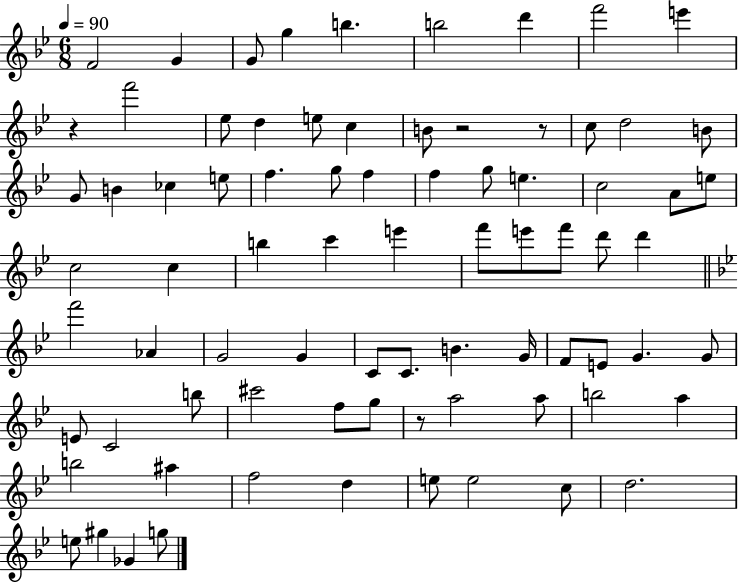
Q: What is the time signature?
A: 6/8